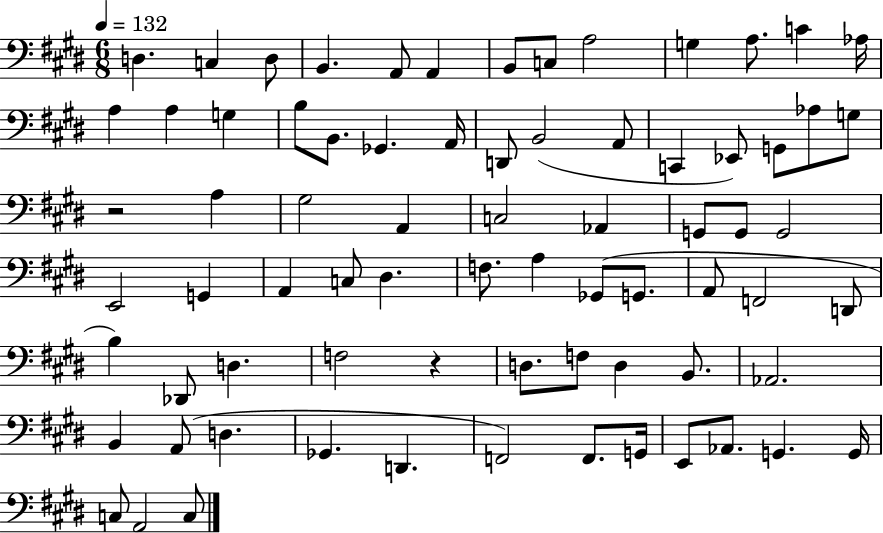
{
  \clef bass
  \numericTimeSignature
  \time 6/8
  \key e \major
  \tempo 4 = 132
  d4. c4 d8 | b,4. a,8 a,4 | b,8 c8 a2 | g4 a8. c'4 aes16 | \break a4 a4 g4 | b8 b,8. ges,4. a,16 | d,8 b,2( a,8 | c,4 ees,8) g,8 aes8 g8 | \break r2 a4 | gis2 a,4 | c2 aes,4 | g,8 g,8 g,2 | \break e,2 g,4 | a,4 c8 dis4. | f8. a4 ges,8( g,8. | a,8 f,2 d,8 | \break b4) des,8 d4. | f2 r4 | d8. f8 d4 b,8. | aes,2. | \break b,4 a,8( d4. | ges,4. d,4. | f,2) f,8. g,16 | e,8 aes,8. g,4. g,16 | \break c8 a,2 c8 | \bar "|."
}